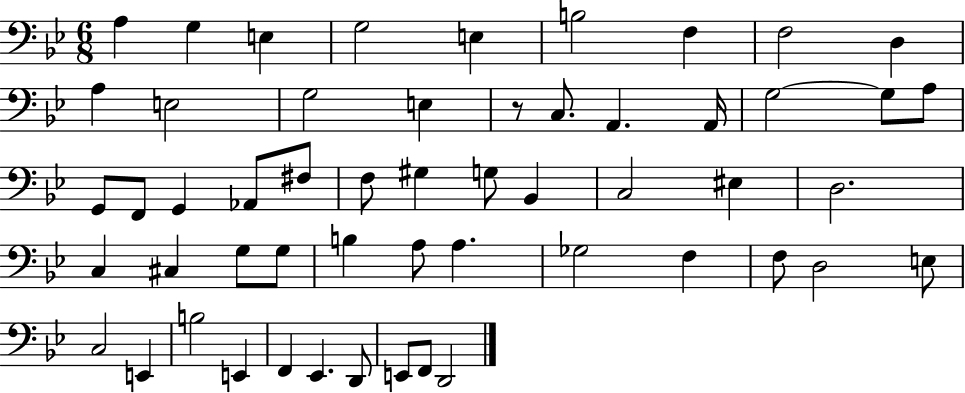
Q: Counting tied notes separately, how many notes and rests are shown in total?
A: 54